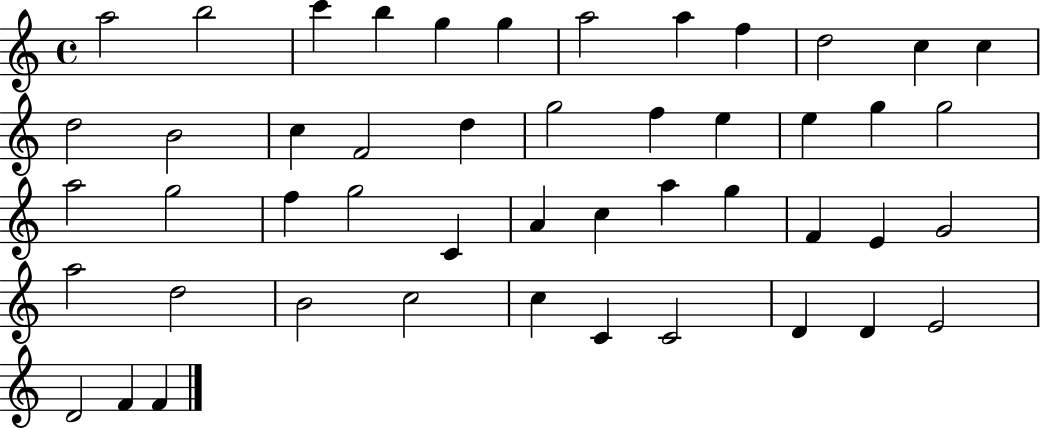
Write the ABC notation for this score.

X:1
T:
M:C
L:1/8
K:C
a4 b4 | c'2 b2 g2 g2 | a4 a2 f2 | d4 c2 c2 |
d4 B4 | c2 F4 d2 | g4 f2 e2 | e2 g2 g4 |
a4 g4 | f2 g4 C2 | A2 c2 a2 g2 | F2 E2 G4 |
a4 d4 | B4 c4 | c2 C2 C4 | D2 D2 E4 |
D4 F2 F2 |]